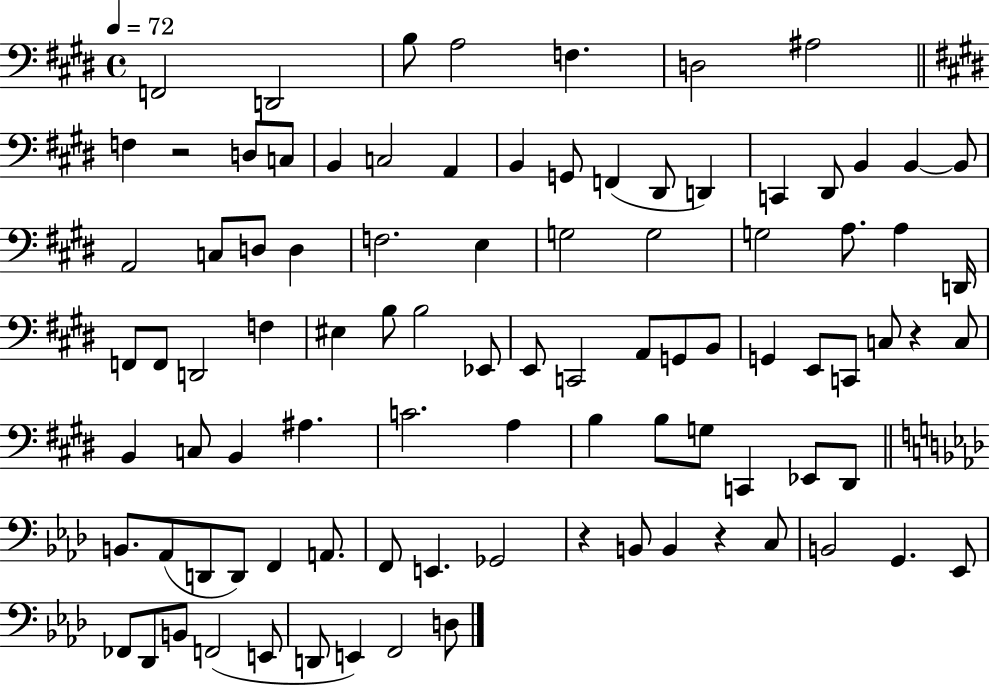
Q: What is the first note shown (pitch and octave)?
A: F2